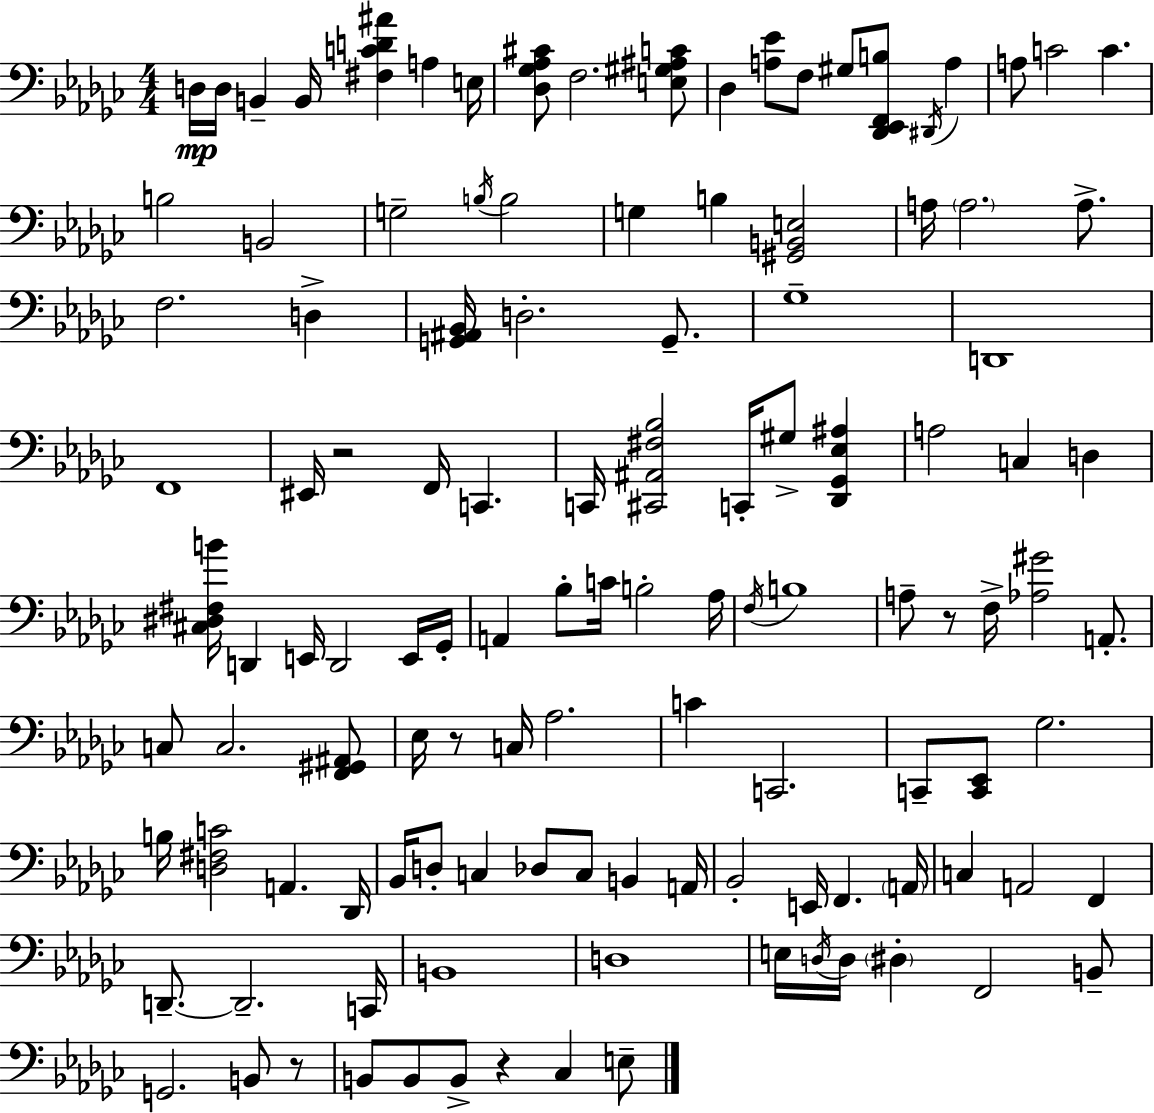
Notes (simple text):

D3/s D3/s B2/q B2/s [F#3,C4,D4,A#4]/q A3/q E3/s [Db3,Gb3,Ab3,C#4]/e F3/h. [E3,G#3,A#3,C4]/e Db3/q [A3,Eb4]/e F3/e G#3/e [Db2,Eb2,F2,B3]/e {D#2/s} A3/q A3/e C4/h C4/q. B3/h B2/h G3/h {B3/s} B3/h G3/q B3/q [G#2,B2,E3]/h A3/s A3/h. A3/e. F3/h. D3/q [G2,A#2,Bb2]/s D3/h. G2/e. Gb3/w D2/w F2/w E#2/s R/h F2/s C2/q. C2/s [C#2,A#2,F#3,Bb3]/h C2/s G#3/e [Db2,Gb2,Eb3,A#3]/q A3/h C3/q D3/q [C#3,D#3,F#3,B4]/s D2/q E2/s D2/h E2/s Gb2/s A2/q Bb3/e C4/s B3/h Ab3/s {F3/s} B3/w A3/e R/e F3/s [Ab3,G#4]/h A2/e. C3/e C3/h. [F2,G#2,A#2]/e Eb3/s R/e C3/s Ab3/h. C4/q C2/h. C2/e [C2,Eb2]/e Gb3/h. B3/s [D3,F#3,C4]/h A2/q. Db2/s Bb2/s D3/e C3/q Db3/e C3/e B2/q A2/s Bb2/h E2/s F2/q. A2/s C3/q A2/h F2/q D2/e. D2/h. C2/s B2/w D3/w E3/s {D3/s} D3/s D#3/q F2/h B2/e G2/h. B2/e R/e B2/e B2/e B2/e R/q Cb3/q E3/e